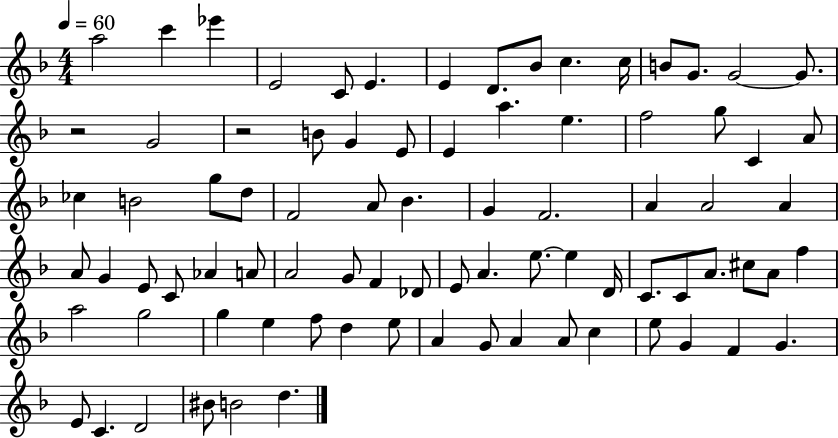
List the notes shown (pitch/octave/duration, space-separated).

A5/h C6/q Eb6/q E4/h C4/e E4/q. E4/q D4/e. Bb4/e C5/q. C5/s B4/e G4/e. G4/h G4/e. R/h G4/h R/h B4/e G4/q E4/e E4/q A5/q. E5/q. F5/h G5/e C4/q A4/e Cb5/q B4/h G5/e D5/e F4/h A4/e Bb4/q. G4/q F4/h. A4/q A4/h A4/q A4/e G4/q E4/e C4/e Ab4/q A4/e A4/h G4/e F4/q Db4/e E4/e A4/q. E5/e. E5/q D4/s C4/e. C4/e A4/e. C#5/e A4/e F5/q A5/h G5/h G5/q E5/q F5/e D5/q E5/e A4/q G4/e A4/q A4/e C5/q E5/e G4/q F4/q G4/q. E4/e C4/q. D4/h B#4/e B4/h D5/q.